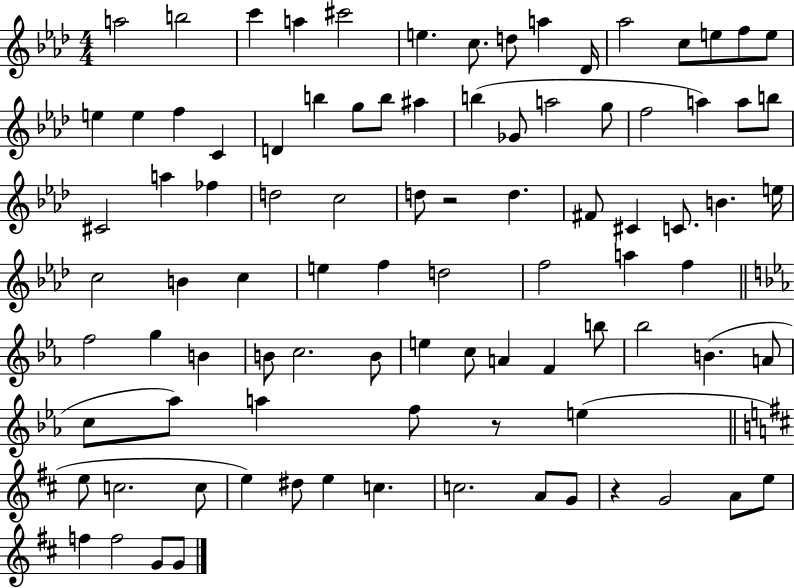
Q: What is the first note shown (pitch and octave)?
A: A5